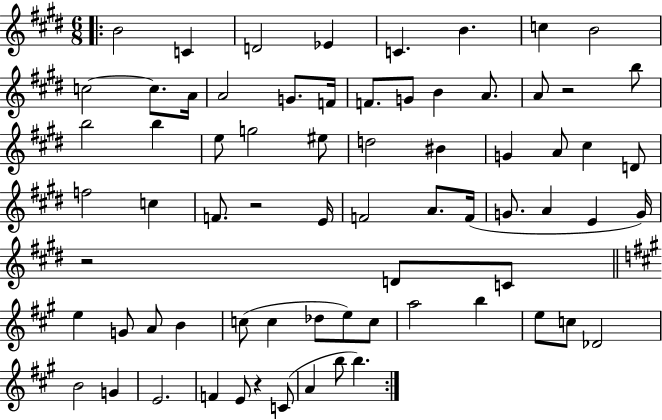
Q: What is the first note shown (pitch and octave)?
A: B4